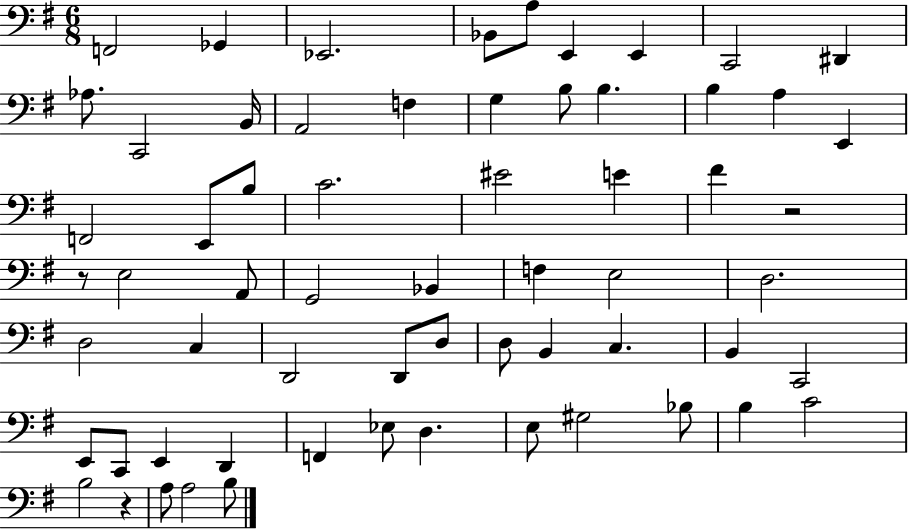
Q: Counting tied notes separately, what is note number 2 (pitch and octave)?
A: Gb2